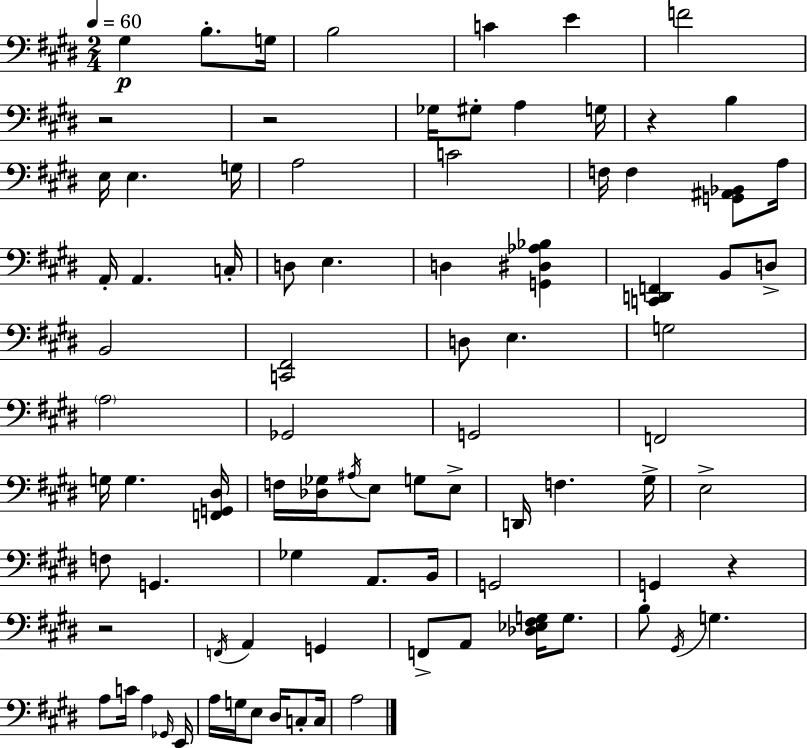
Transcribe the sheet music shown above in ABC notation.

X:1
T:
M:2/4
L:1/8
Q:1/4=60
K:E clef=bass
!p!G,2 .B,3/2 =G,/2 | B,4 | =C2 E2 | =F4 |
z4 | z4 | _G,/2 .^G, A,2 =G,/2 | z2 B,2 |
E,/2 E,3 =G,/2 | A,4 | =C4 | =F,/2 =F,2 [=G,,^A,,_B,,] =A,/2 |
.A,,/2 A,,3 .=C,/2 | =D, E,3 | =D,2 [=G,,^D,_A,_B,]2 | [=C,,=D,,=F,,]2 B,, !accent!=D, |
B,,4 | [=C,,F,,]4 | =D, E,3 | =G,4 |
A,4 | _G,,4 | =G,,4 | =F,,4 |
=G,/2 =G,3 [=F,,=G,,D,]/2 | =F,/2 [_D,_G,]/2 {/^A,/2} E, =G, !accent!E, | =D,,/2 =F,3 !accent!G,/2 | !accent!E,4 |
=F, =G,,3 | _G,2 A,,3/2 B,,/2 | =G,,4 | =G,,2 z2 |
z4 | {/=F,,/2} A,,2 =G,,2 | !accent!=F,, A,, [_D,_E,^F,=G,]/2 =G,3/2 | .B, {/G,,/2} =G,3 |
A, =C/2 A,2 {_G,,/2} E,,/2 | A,/2 =G,/2 E, D,/2 .=C, =C,/2 | A,4 |]